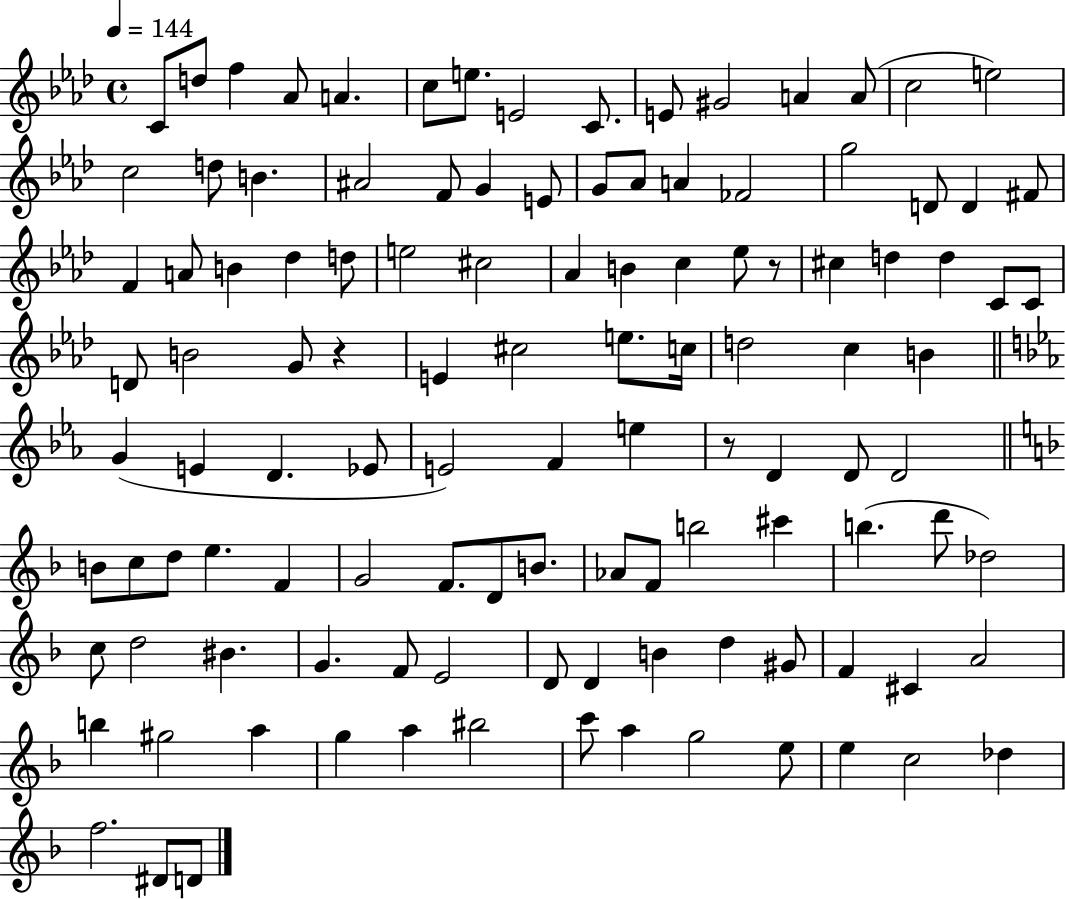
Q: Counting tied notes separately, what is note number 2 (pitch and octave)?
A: D5